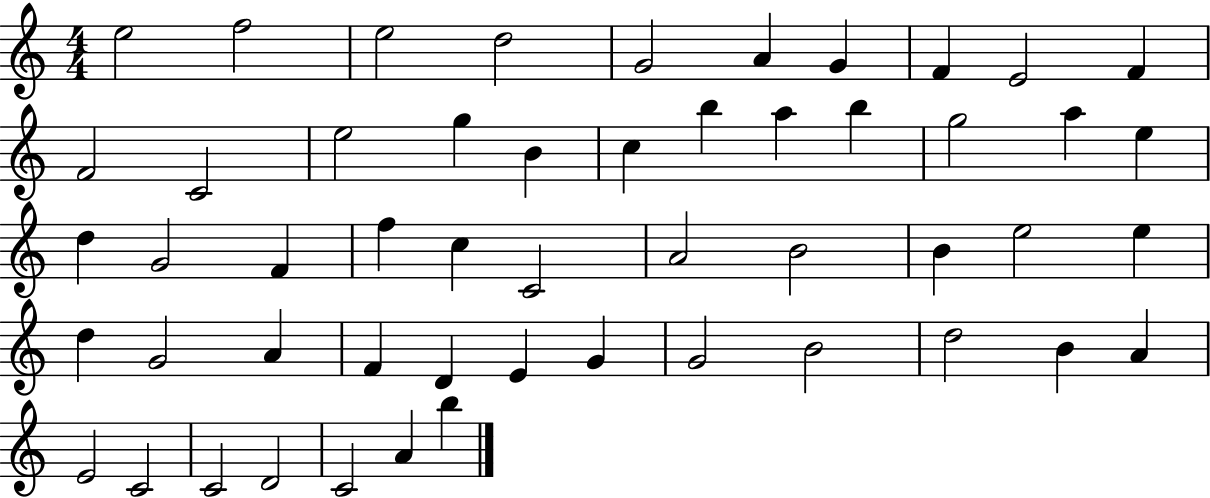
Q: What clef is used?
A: treble